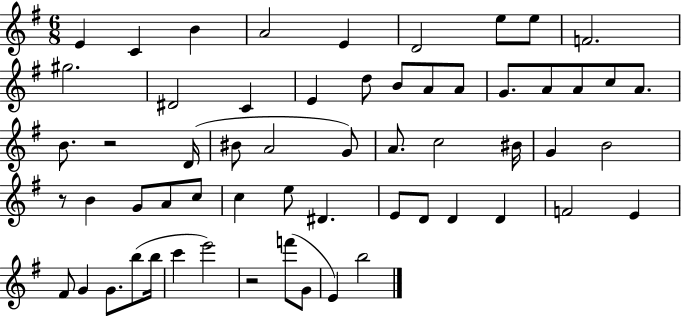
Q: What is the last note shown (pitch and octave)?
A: B5